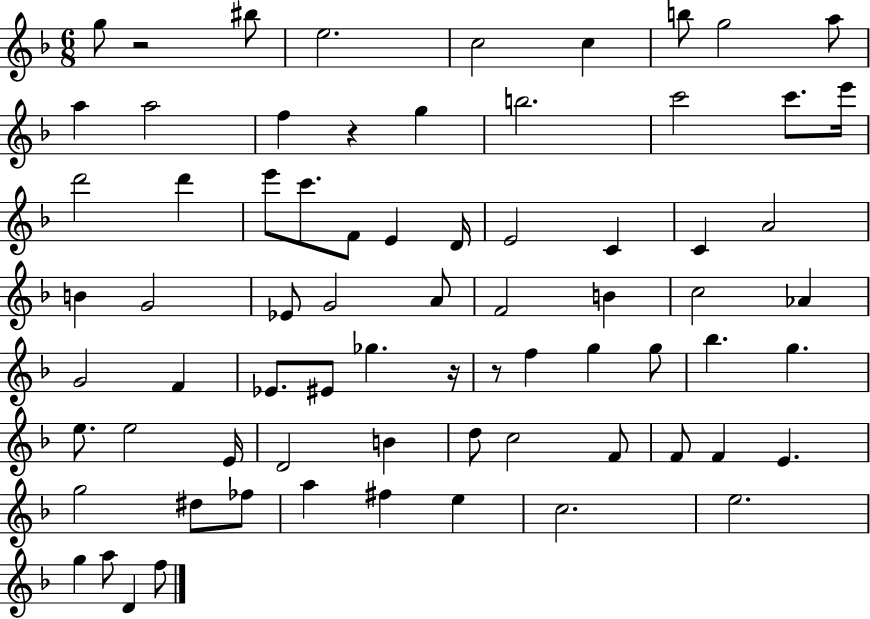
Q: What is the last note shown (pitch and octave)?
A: F5